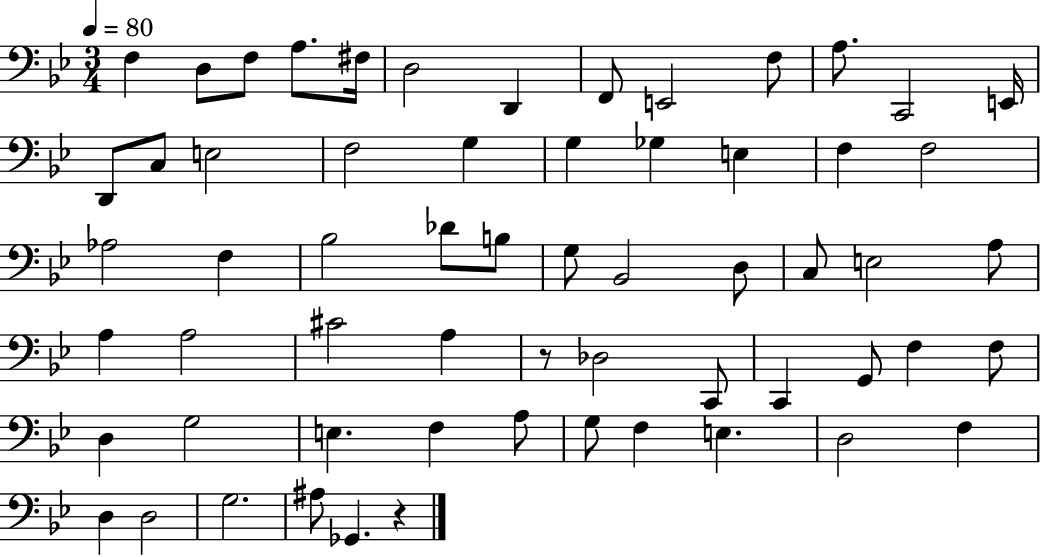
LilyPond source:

{
  \clef bass
  \numericTimeSignature
  \time 3/4
  \key bes \major
  \tempo 4 = 80
  f4 d8 f8 a8. fis16 | d2 d,4 | f,8 e,2 f8 | a8. c,2 e,16 | \break d,8 c8 e2 | f2 g4 | g4 ges4 e4 | f4 f2 | \break aes2 f4 | bes2 des'8 b8 | g8 bes,2 d8 | c8 e2 a8 | \break a4 a2 | cis'2 a4 | r8 des2 c,8 | c,4 g,8 f4 f8 | \break d4 g2 | e4. f4 a8 | g8 f4 e4. | d2 f4 | \break d4 d2 | g2. | ais8 ges,4. r4 | \bar "|."
}